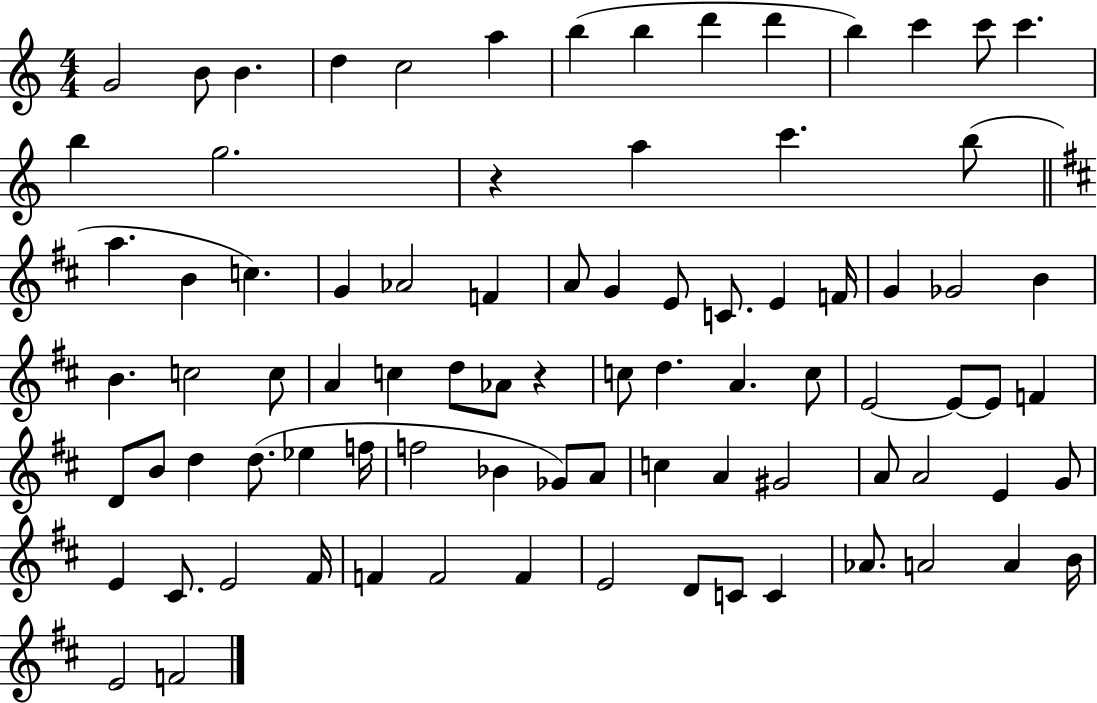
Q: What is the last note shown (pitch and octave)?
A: F4